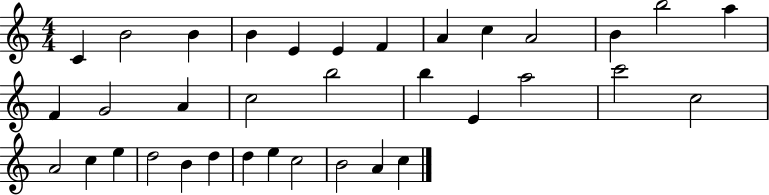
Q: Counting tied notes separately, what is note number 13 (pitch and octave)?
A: A5